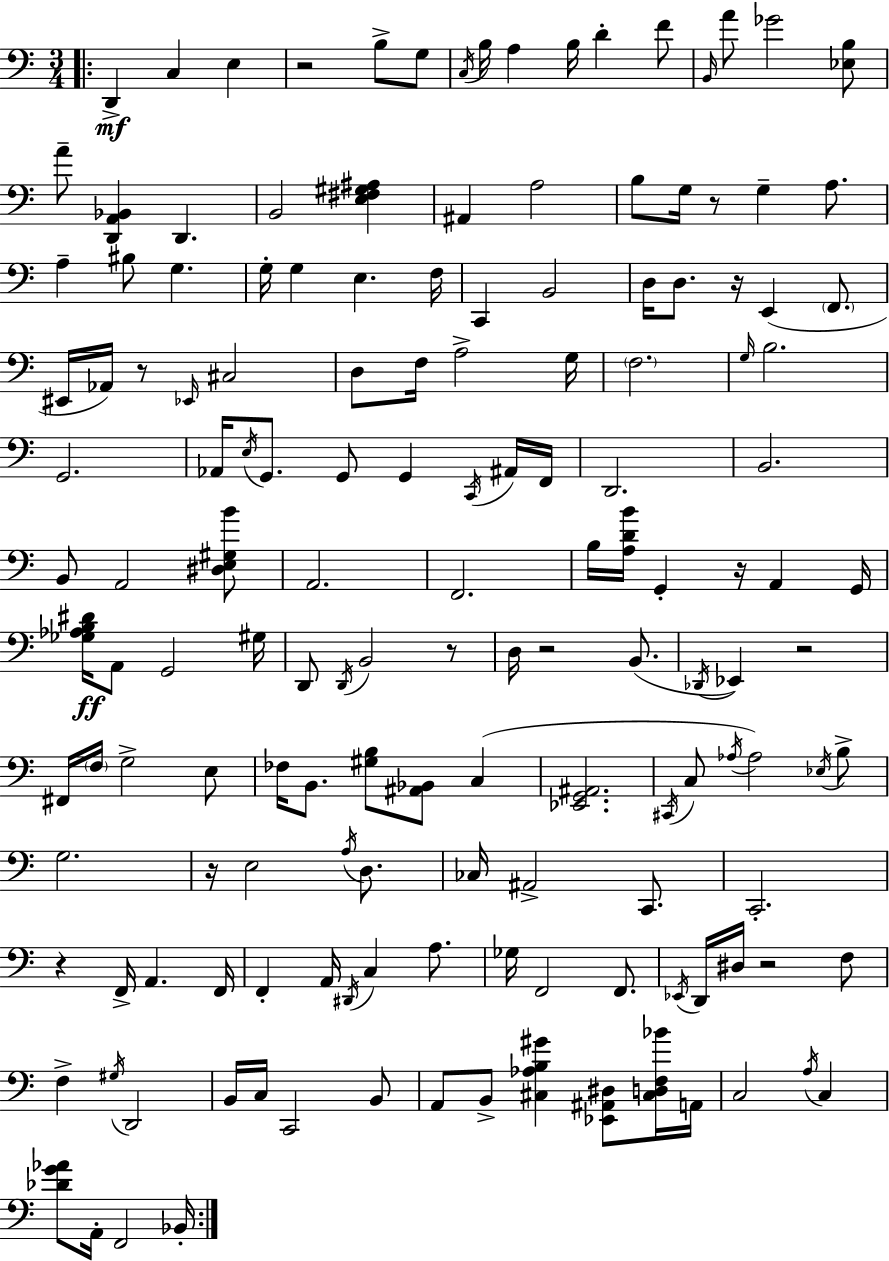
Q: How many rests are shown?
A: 11